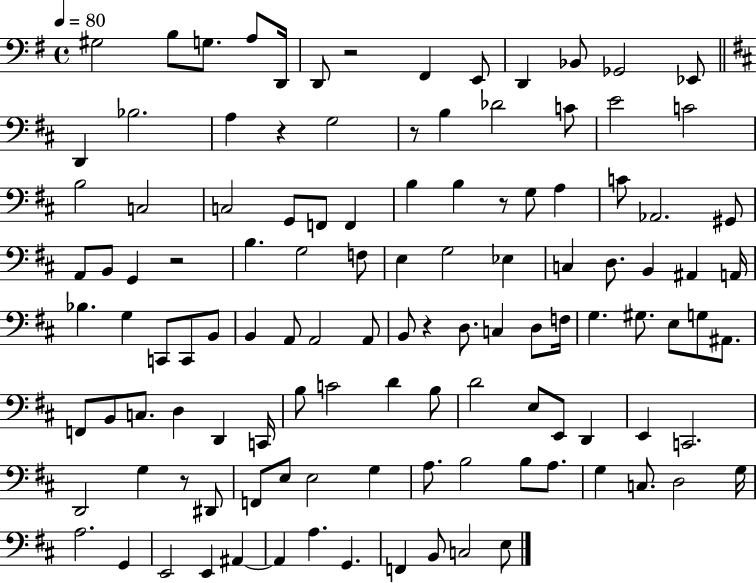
X:1
T:
M:C
L:1/8
Q:1/4=80
K:G clef=bass
^G,4 B, =G,3/2 A, D,,/2 | D,, z4 F,,2 E,, | D,,2 _B,, _G,,4 _E,, ||
K:D clef=bass
D,,2 _B,6 | A,2 z2 G,4 | z B,2 _D4 =C | E4 =C4 |
B,4 =C,4 | =C,4 G,, =F,, =F,,2 | B,2 B,2 z G, A,2 | =C _A,,6 ^G,, |
A,, B,, G,,2 z4 | B,3 G,4 =F, | E,2 G,4 _E,2 | =C,2 D,3/2 B,,2 ^A,,2 =A,,/2 |
_B,3 G,2 =C,, =C,, =B,, | B,,2 A,, A,,4 A,, | B,, z2 D,3/2 =C,2 D, =F,/2 | G,3 ^G,3/2 E, =G, ^A,,3/2 |
=F,, B,, =C,3/2 D,2 D,,2 =C,,/2 | B, =C4 D2 B, | D4 E, E,, D,,2 | E,,2 =C,,6 |
D,,4 G,2 z ^D,, | =F,, E, E,4 G,2 | A,3/2 B,4 B, A,3/2 | G,2 =C,3/2 D,4 G,/2 |
A,6 G,,2 | E,,4 E,,2 ^A,,2- | ^A,,2 =A,3 G,,3 | =F,,2 B,, =C,4 E, |]